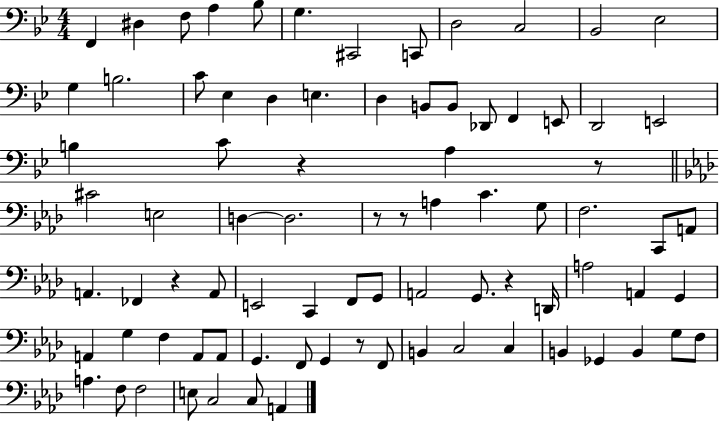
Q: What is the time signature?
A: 4/4